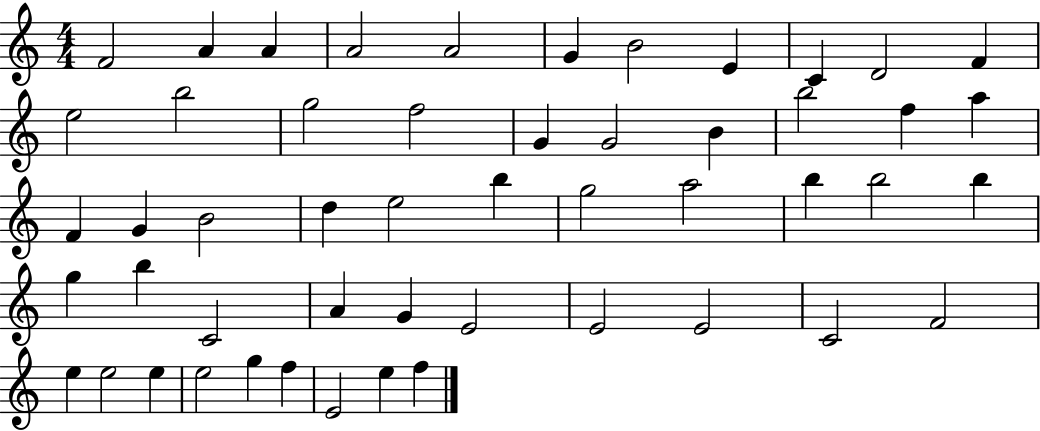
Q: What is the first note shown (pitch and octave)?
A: F4